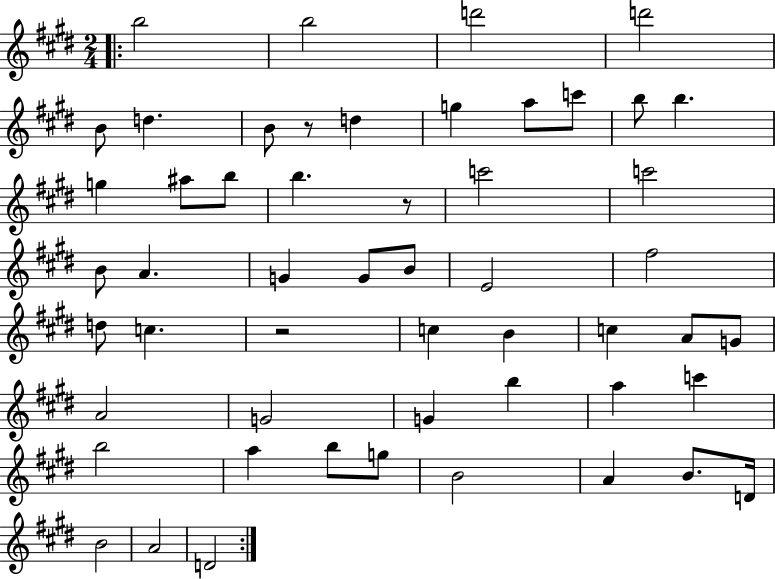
{
  \clef treble
  \numericTimeSignature
  \time 2/4
  \key e \major
  \repeat volta 2 { \bar ".|:" b''2 | b''2 | d'''2 | d'''2 | \break b'8 d''4. | b'8 r8 d''4 | g''4 a''8 c'''8 | b''8 b''4. | \break g''4 ais''8 b''8 | b''4. r8 | c'''2 | c'''2 | \break b'8 a'4. | g'4 g'8 b'8 | e'2 | fis''2 | \break d''8 c''4. | r2 | c''4 b'4 | c''4 a'8 g'8 | \break a'2 | g'2 | g'4 b''4 | a''4 c'''4 | \break b''2 | a''4 b''8 g''8 | b'2 | a'4 b'8. d'16 | \break b'2 | a'2 | d'2 | }
}